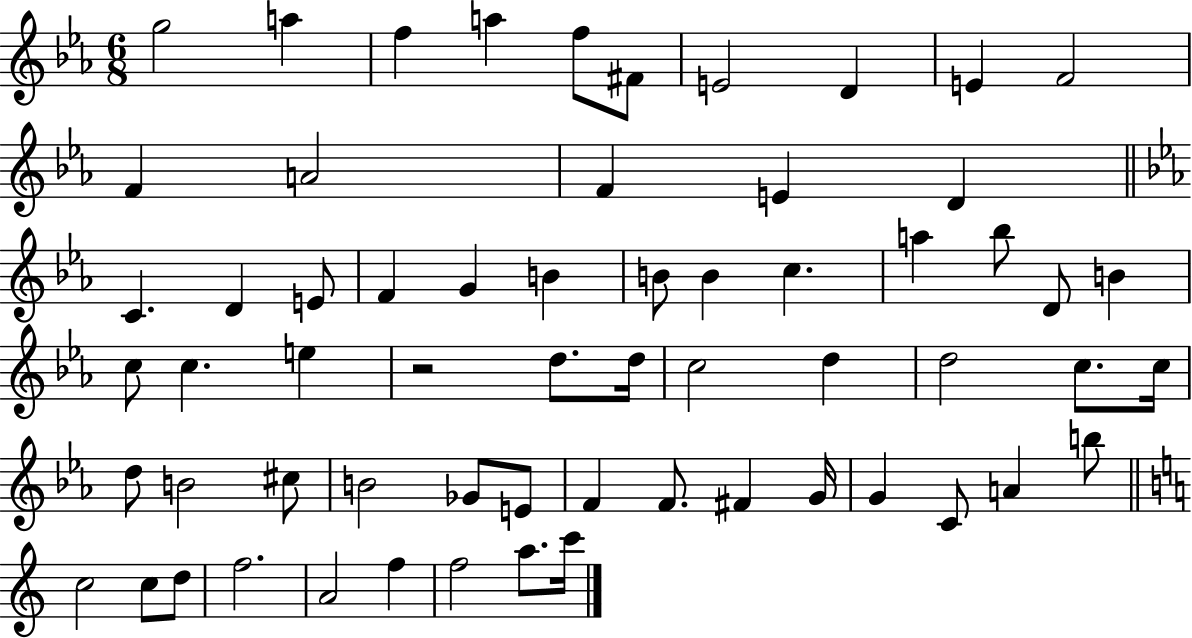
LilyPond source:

{
  \clef treble
  \numericTimeSignature
  \time 6/8
  \key ees \major
  g''2 a''4 | f''4 a''4 f''8 fis'8 | e'2 d'4 | e'4 f'2 | \break f'4 a'2 | f'4 e'4 d'4 | \bar "||" \break \key ees \major c'4. d'4 e'8 | f'4 g'4 b'4 | b'8 b'4 c''4. | a''4 bes''8 d'8 b'4 | \break c''8 c''4. e''4 | r2 d''8. d''16 | c''2 d''4 | d''2 c''8. c''16 | \break d''8 b'2 cis''8 | b'2 ges'8 e'8 | f'4 f'8. fis'4 g'16 | g'4 c'8 a'4 b''8 | \break \bar "||" \break \key a \minor c''2 c''8 d''8 | f''2. | a'2 f''4 | f''2 a''8. c'''16 | \break \bar "|."
}